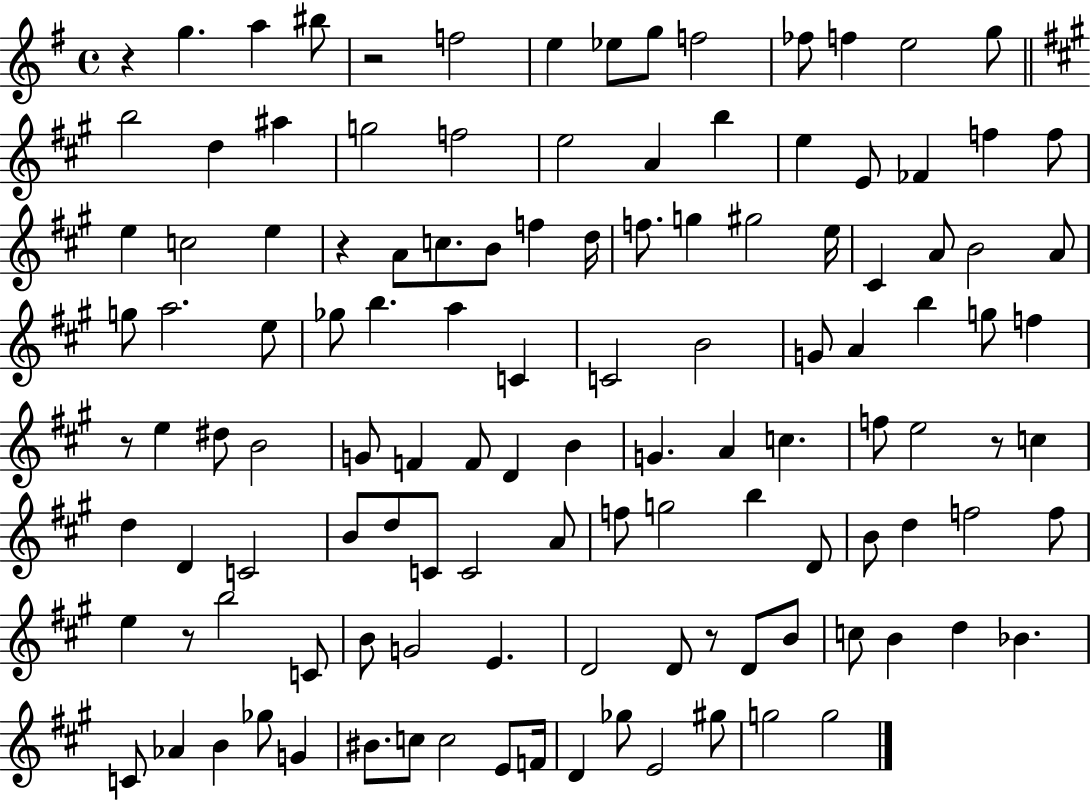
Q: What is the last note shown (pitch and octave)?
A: G5